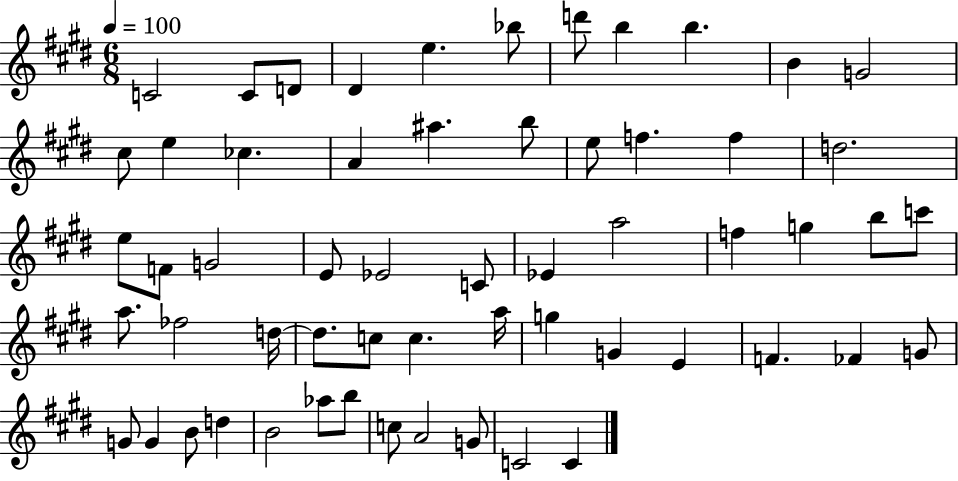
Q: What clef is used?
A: treble